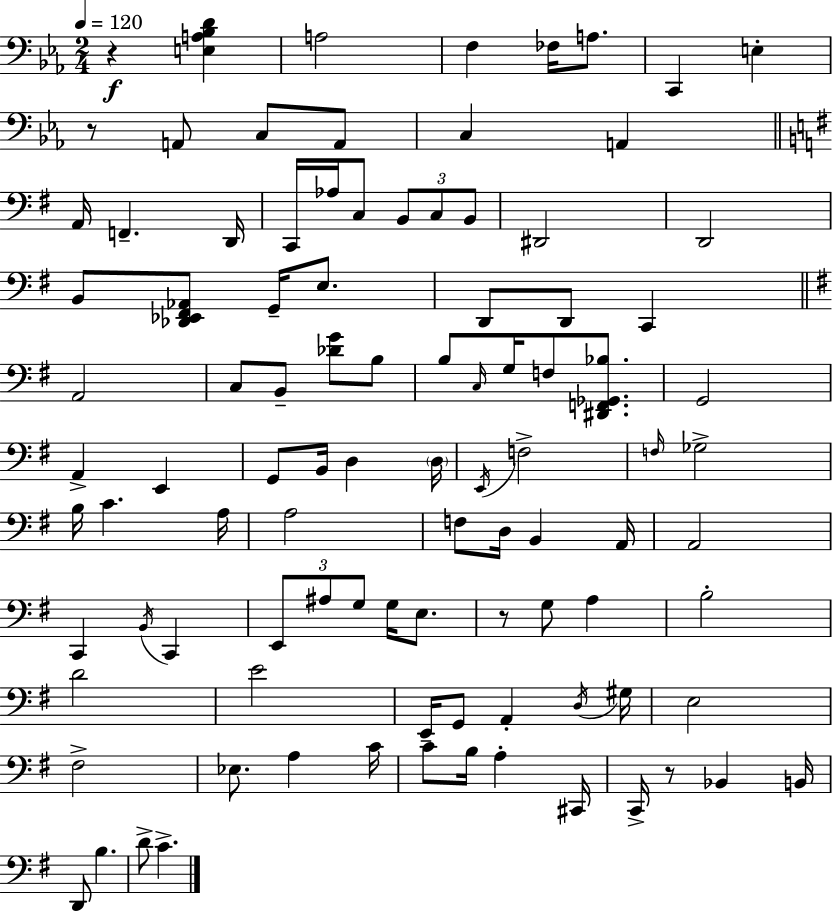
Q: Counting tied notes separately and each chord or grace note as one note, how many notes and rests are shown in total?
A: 98